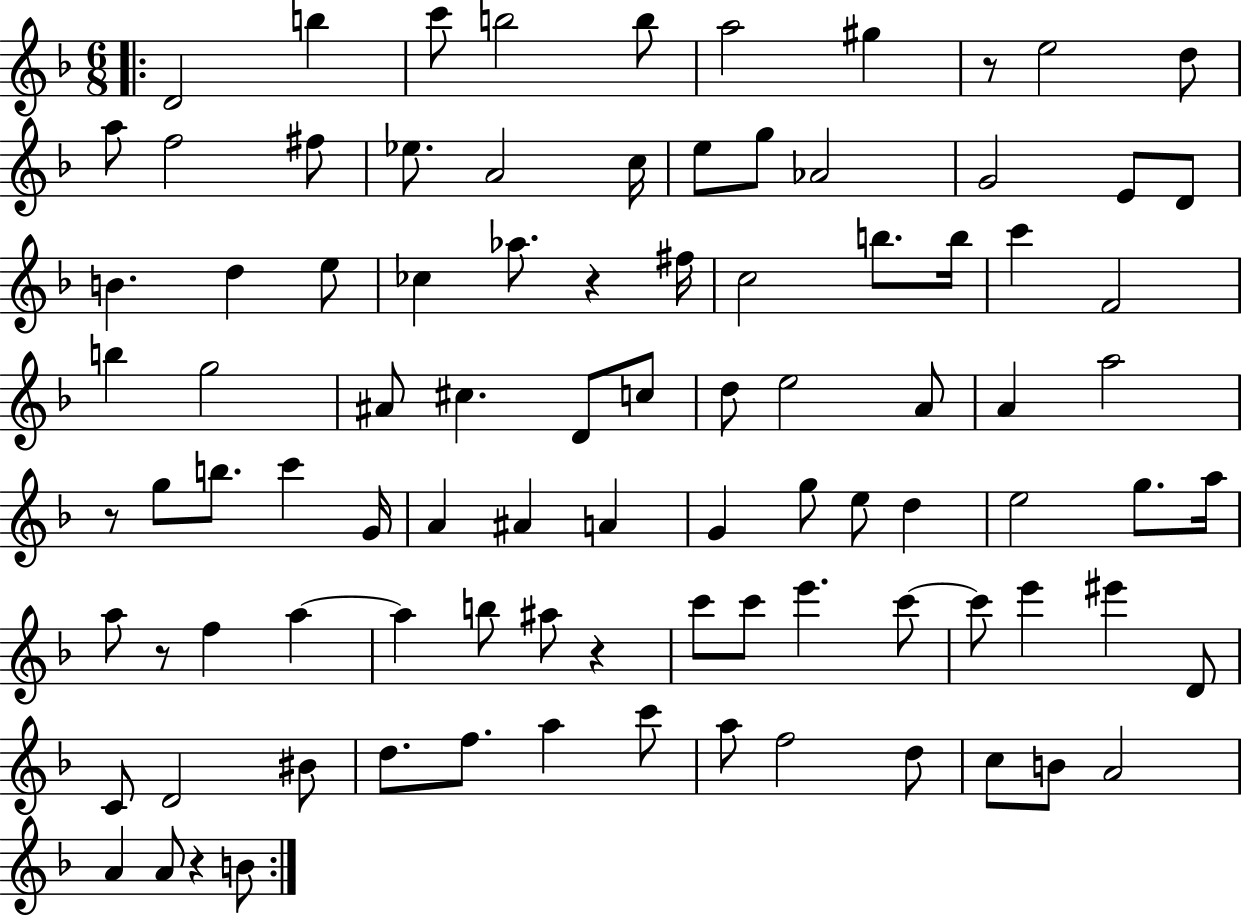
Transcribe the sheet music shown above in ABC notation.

X:1
T:
M:6/8
L:1/8
K:F
|: D4 =b2 | c' =b4 =b | a4 ^g2 | z e4 d |
a f4 ^f | _e3/2 A4 c/2 | e g _A4 | G4 E D |
=B3 d2 e | _c2 _a3/2 z2 ^f/2 | c4 =b3/2 =b/2 | c'2 F4 |
=b2 g4 | ^A ^c3 D =c | d e4 A | A2 a4 |
z g =b3/2 c'2 G/2 | A2 ^A2 =A2 | G2 g e d2 | e4 g3/2 a/2 |
a z f2 a2- | a2 =b ^a z2 | c' c' e'3 c'- | c' e'2 ^e'2 D |
C D4 ^B | d3/2 f3/2 a2 c' | a f4 d | c =B A4 |
A2 A z2 =B :|